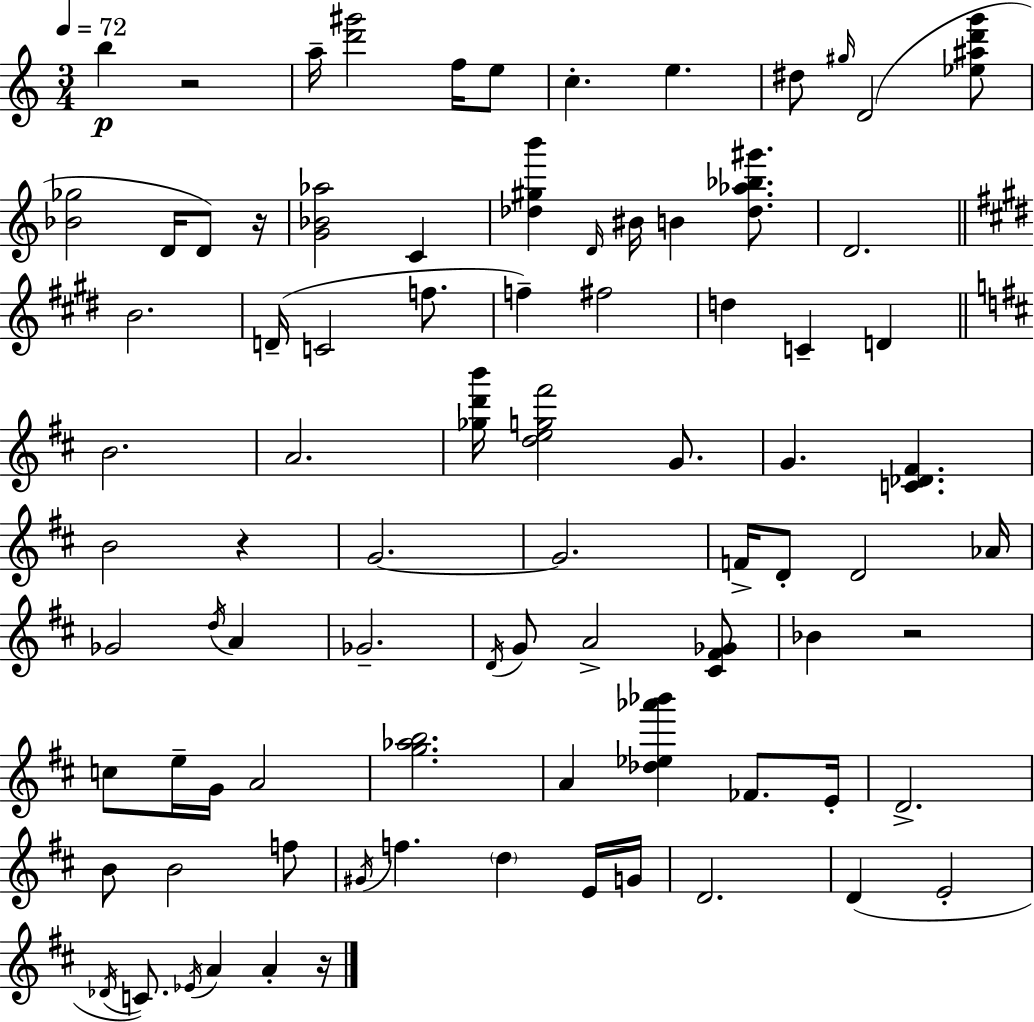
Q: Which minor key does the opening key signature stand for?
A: A minor